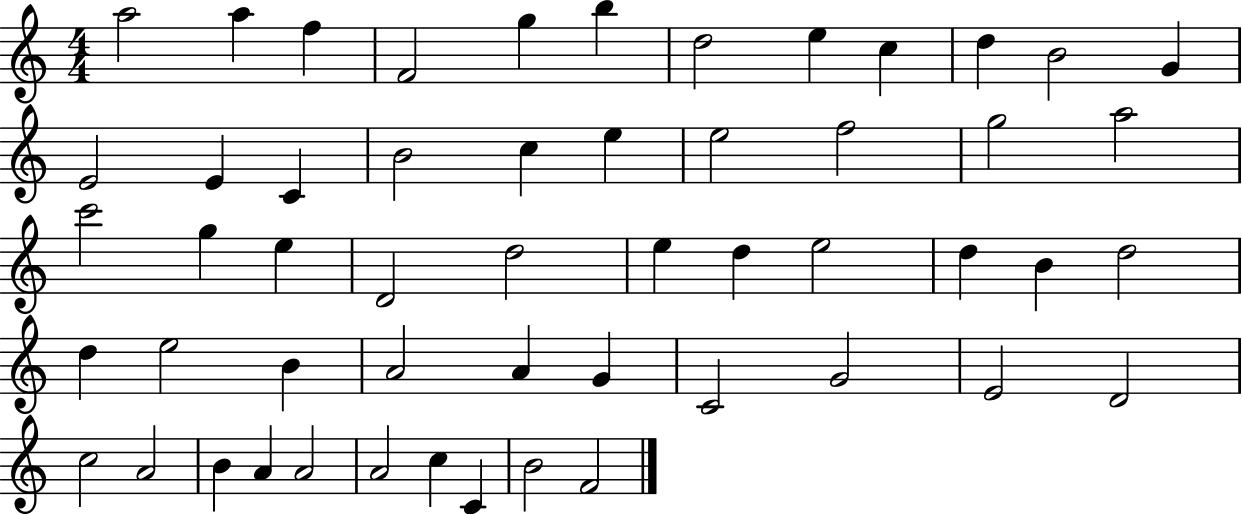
X:1
T:
M:4/4
L:1/8
K:C
a4 a2 f2 | F4 g2 b2 | d4 e2 c2 | d2 B4 G2 |
E4 E2 C2 | B4 c2 e2 | e4 f4 | g4 a4 |
c'4 g2 e2 | D4 d4 | e2 d2 e4 | d2 B2 d4 |
d2 e4 B2 | A4 A2 G2 | C4 G4 | E4 D4 |
c4 A4 | B2 A2 A4 | A4 c2 C2 | B4 F4 |]